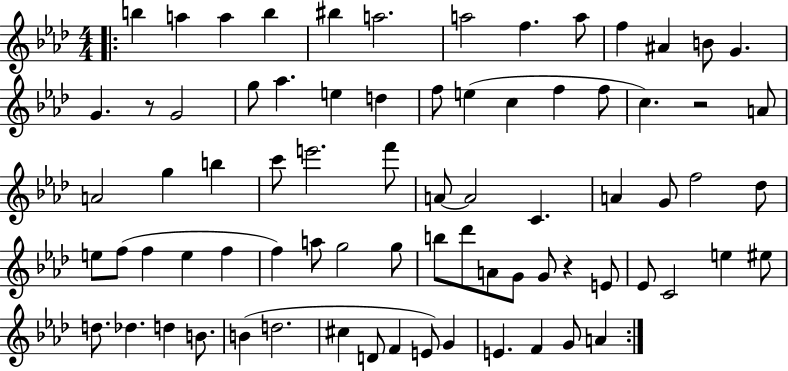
{
  \clef treble
  \numericTimeSignature
  \time 4/4
  \key aes \major
  \repeat volta 2 { \bar ".|:" b''4 a''4 a''4 b''4 | bis''4 a''2. | a''2 f''4. a''8 | f''4 ais'4 b'8 g'4. | \break g'4. r8 g'2 | g''8 aes''4. e''4 d''4 | f''8 e''4( c''4 f''4 f''8 | c''4.) r2 a'8 | \break a'2 g''4 b''4 | c'''8 e'''2. f'''8 | a'8~ a'2 c'4. | a'4 g'8 f''2 des''8 | \break e''8 f''8( f''4 e''4 f''4 | f''4) a''8 g''2 g''8 | b''8 des'''8 a'8 g'8 g'8 r4 e'8 | ees'8 c'2 e''4 eis''8 | \break d''8. des''4. d''4 b'8. | b'4( d''2. | cis''4 d'8 f'4 e'8) g'4 | e'4. f'4 g'8 a'4 | \break }
}